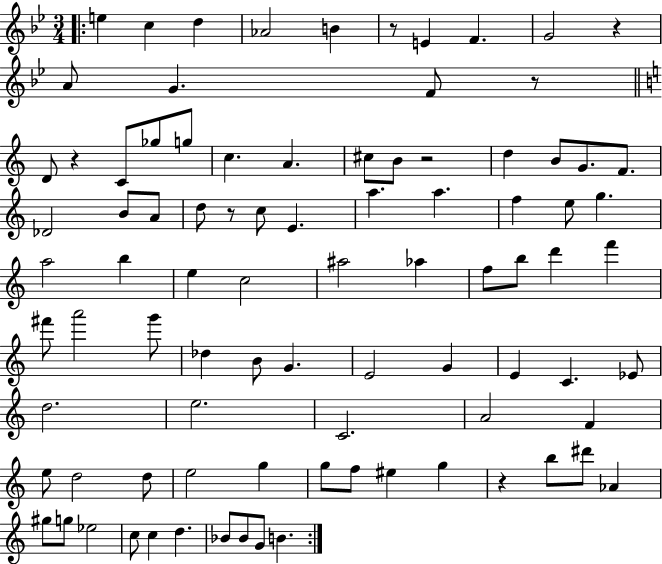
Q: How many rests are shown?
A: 7